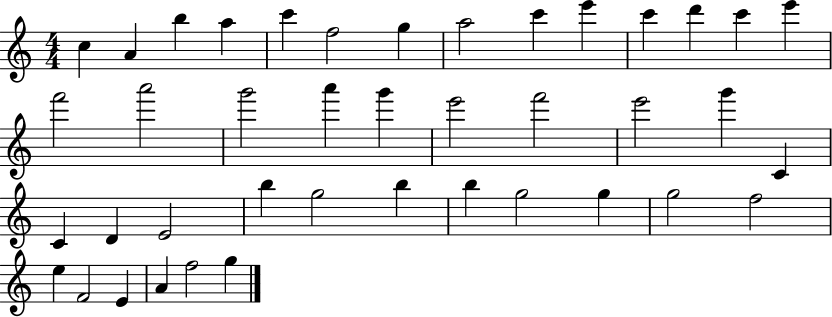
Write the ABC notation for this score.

X:1
T:
M:4/4
L:1/8
K:C
c2 A2 b2 a2 | c'2 f4 g2 | a4 c'2 e'2 | c'2 d'2 c'2 e'2 |
f'4 a'4 | g'4 a'2 g'2 | e'4 f'4 | e'4 g'2 C2 |
C2 D2 E4 | b2 g4 b2 | b2 g4 g2 | g4 f4 |
e2 F4 E2 | A2 f4 g2 |]